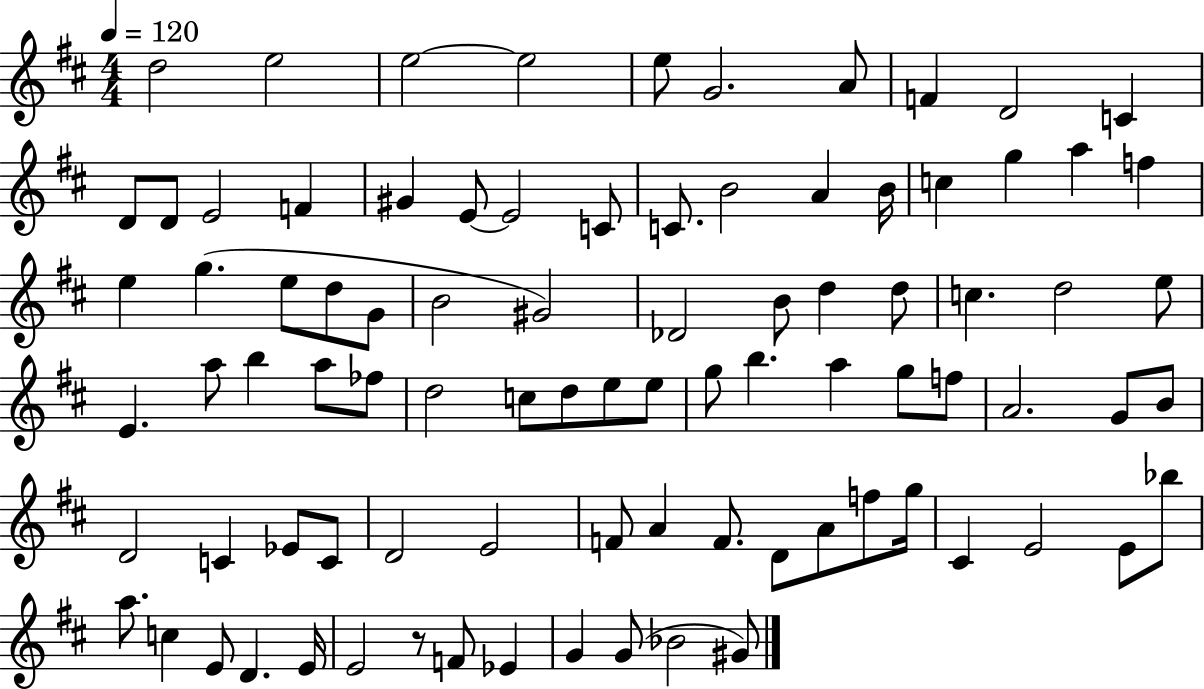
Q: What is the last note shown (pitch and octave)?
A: G#4